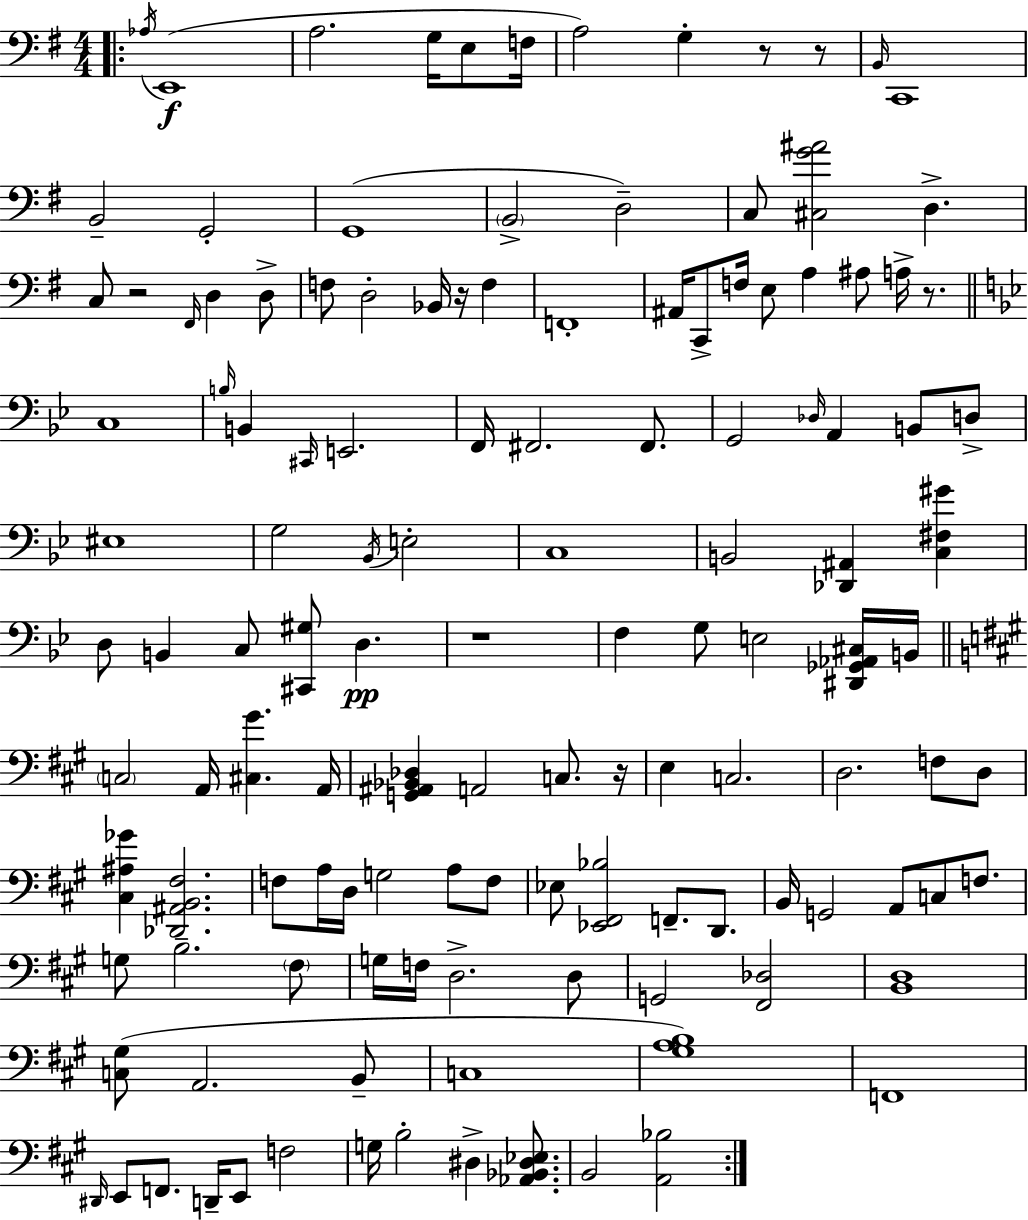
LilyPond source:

{
  \clef bass
  \numericTimeSignature
  \time 4/4
  \key g \major
  \repeat volta 2 { \bar ".|:" \acciaccatura { aes16 }\f e,1( | a2. g16 e8 f16 | a2) g4-. r8 r8 | \grace { b,16 } c,1 | \break b,2-- g,2-. | g,1( | \parenthesize b,2-> d2--) | c8 <cis g' ais'>2 d4.-> | \break c8 r2 \grace { fis,16 } d4 d8-> | f8 d2-. bes,16 r16 f4 | f,1-. | ais,16 c,8-> f16 e8 a4 ais8 a16-> r8. | \break \bar "||" \break \key bes \major c1 | \grace { b16 } b,4 \grace { cis,16 } e,2. | f,16 fis,2. fis,8. | g,2 \grace { des16 } a,4 b,8 d8-> | \break eis1 | g2 \acciaccatura { bes,16 } e2-. | c1 | b,2 <des, ais,>4 <c fis gis'>4 | \break d8 b,4 c8 <cis, gis>8 d4.\pp | r1 | f4 g8 e2 <dis, ges, aes, cis>16 b,16 | \bar "||" \break \key a \major \parenthesize c2 a,16 <cis gis'>4. a,16 | <g, ais, bes, des>4 a,2 c8. r16 | e4 c2. | d2. f8 d8 | \break <cis ais ges'>4 <des, ais, b, fis>2. | f8 a16 d16 g2 a8 f8 | ees8 <ees, fis, bes>2 f,8.-- d,8. | b,16 g,2 a,8 c8 f8. | \break g8 b2.-- \parenthesize fis8 | g16 f16 d2.-> d8 | g,2 <fis, des>2 | <b, d>1 | \break <c gis>8( a,2. b,8-- | c1 | <gis a b>1) | f,1 | \break \grace { dis,16 } e,8 f,8. d,16-- e,8 f2 | g16 b2-. dis4-> <aes, bes, dis ees>8. | b,2 <a, bes>2 | }
}